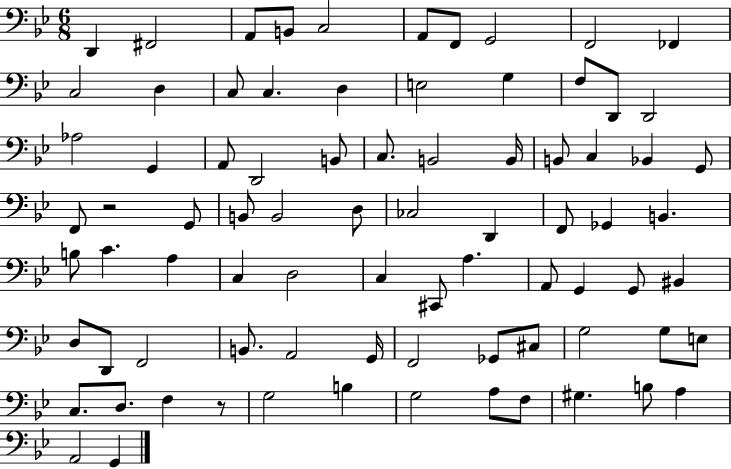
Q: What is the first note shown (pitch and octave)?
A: D2